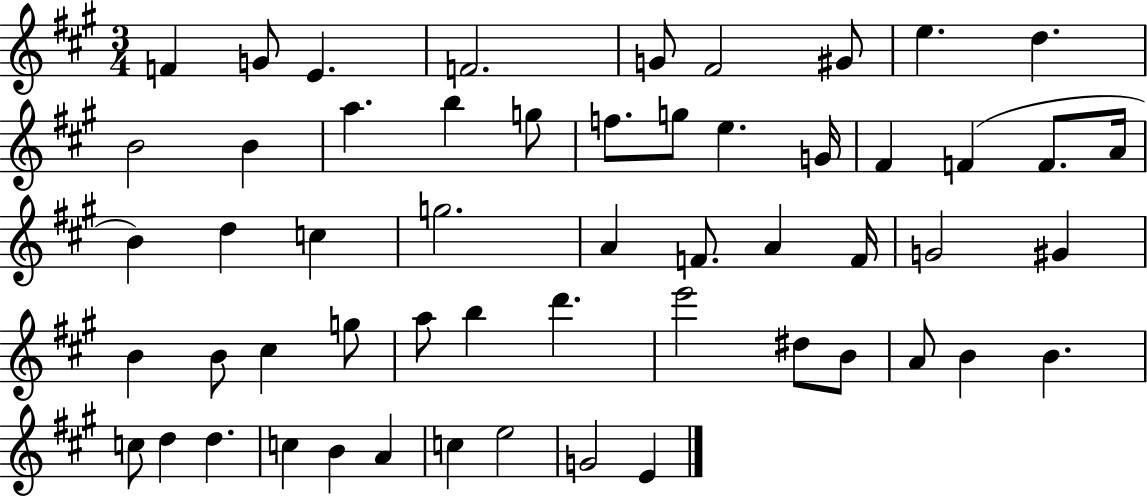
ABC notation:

X:1
T:
M:3/4
L:1/8
K:A
=F2 =G E3 | =F6 | =G F4 ^G | e3 d3 |
B4 B2 | a3 b2 =g | =f3/2 =g e3 =G/2 | F2 (=F2 =F3/2 A/2 |
B2) d2 =c2 | =g6 | A2 =F3/2 A2 =F/2 | =G4 ^G2 |
B2 B c2 =g | a b2 d'3 | e'4 ^d B | A B2 B3 |
=c d2 d3 | =c2 B2 A2 | =c2 e4 | =G4 E2 |]